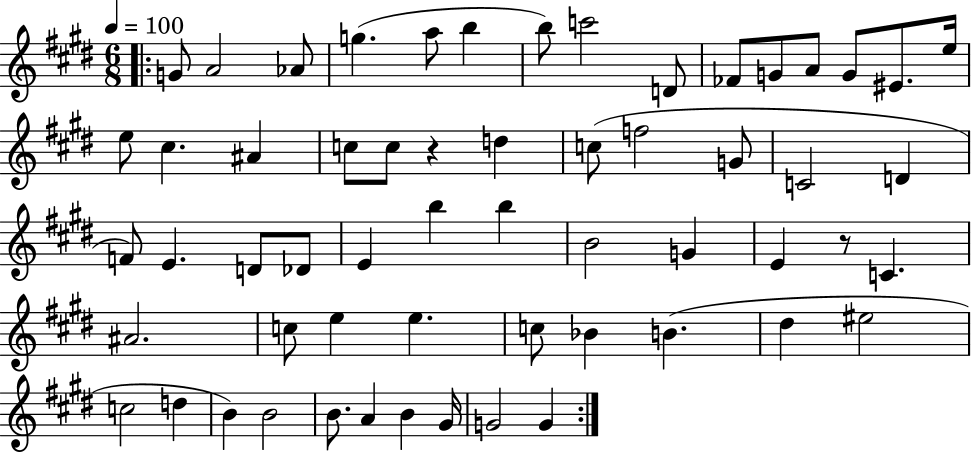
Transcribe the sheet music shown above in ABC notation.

X:1
T:
M:6/8
L:1/8
Q:1/4=100
K:E
|: =G A4 _A | (=g3 a b2 | b) =c'4 =D | _F =G A =G ^E3/2 =e/2 |
e c3 ^A2 | =c =c z2 =d2 | (=c =f4 =G | =C4 =D2 |
=F) E3 =D _D | E2 b2 b2 | B4 =G2 | E2 z =C3 |
^A6 | =c e2 e3 | =c _B2 (=B3 | d2 ^e4 |
=c4 =d2 | B2) B4 | B3/2 A2 B2 G/2 | =G4 =G2 :|